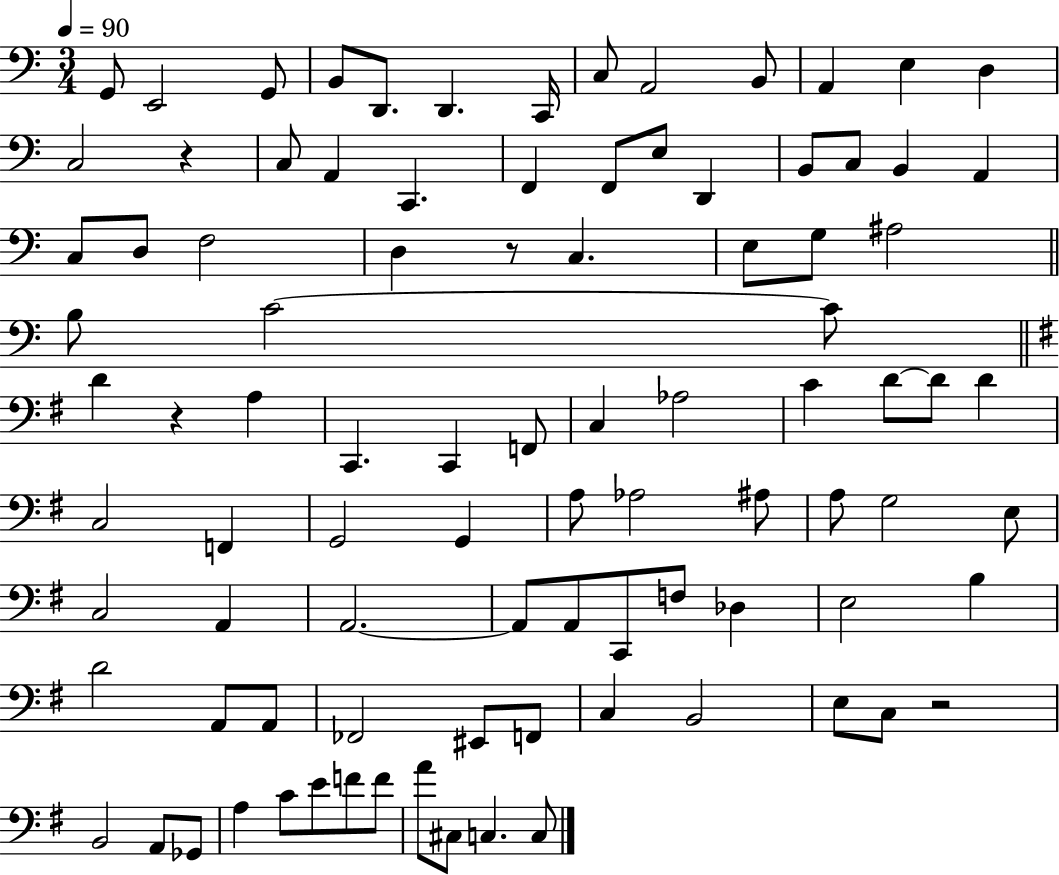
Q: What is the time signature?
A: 3/4